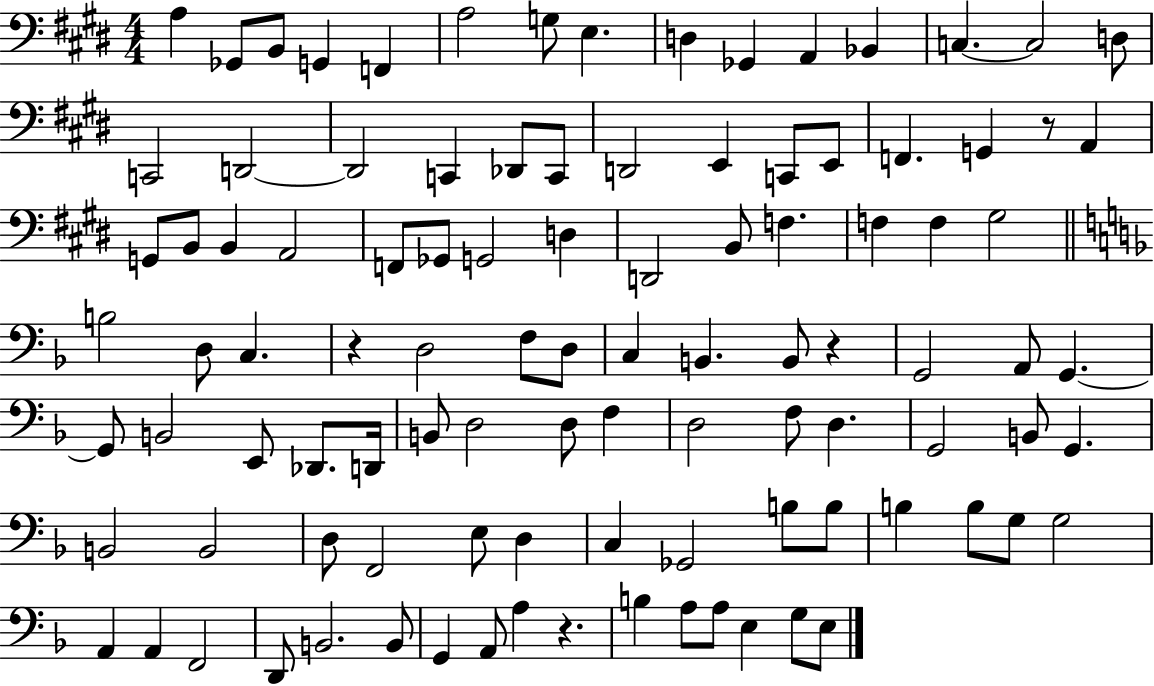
{
  \clef bass
  \numericTimeSignature
  \time 4/4
  \key e \major
  a4 ges,8 b,8 g,4 f,4 | a2 g8 e4. | d4 ges,4 a,4 bes,4 | c4.~ c2 d8 | \break c,2 d,2~ | d,2 c,4 des,8 c,8 | d,2 e,4 c,8 e,8 | f,4. g,4 r8 a,4 | \break g,8 b,8 b,4 a,2 | f,8 ges,8 g,2 d4 | d,2 b,8 f4. | f4 f4 gis2 | \break \bar "||" \break \key d \minor b2 d8 c4. | r4 d2 f8 d8 | c4 b,4. b,8 r4 | g,2 a,8 g,4.~ | \break g,8 b,2 e,8 des,8. d,16 | b,8 d2 d8 f4 | d2 f8 d4. | g,2 b,8 g,4. | \break b,2 b,2 | d8 f,2 e8 d4 | c4 ges,2 b8 b8 | b4 b8 g8 g2 | \break a,4 a,4 f,2 | d,8 b,2. b,8 | g,4 a,8 a4 r4. | b4 a8 a8 e4 g8 e8 | \break \bar "|."
}